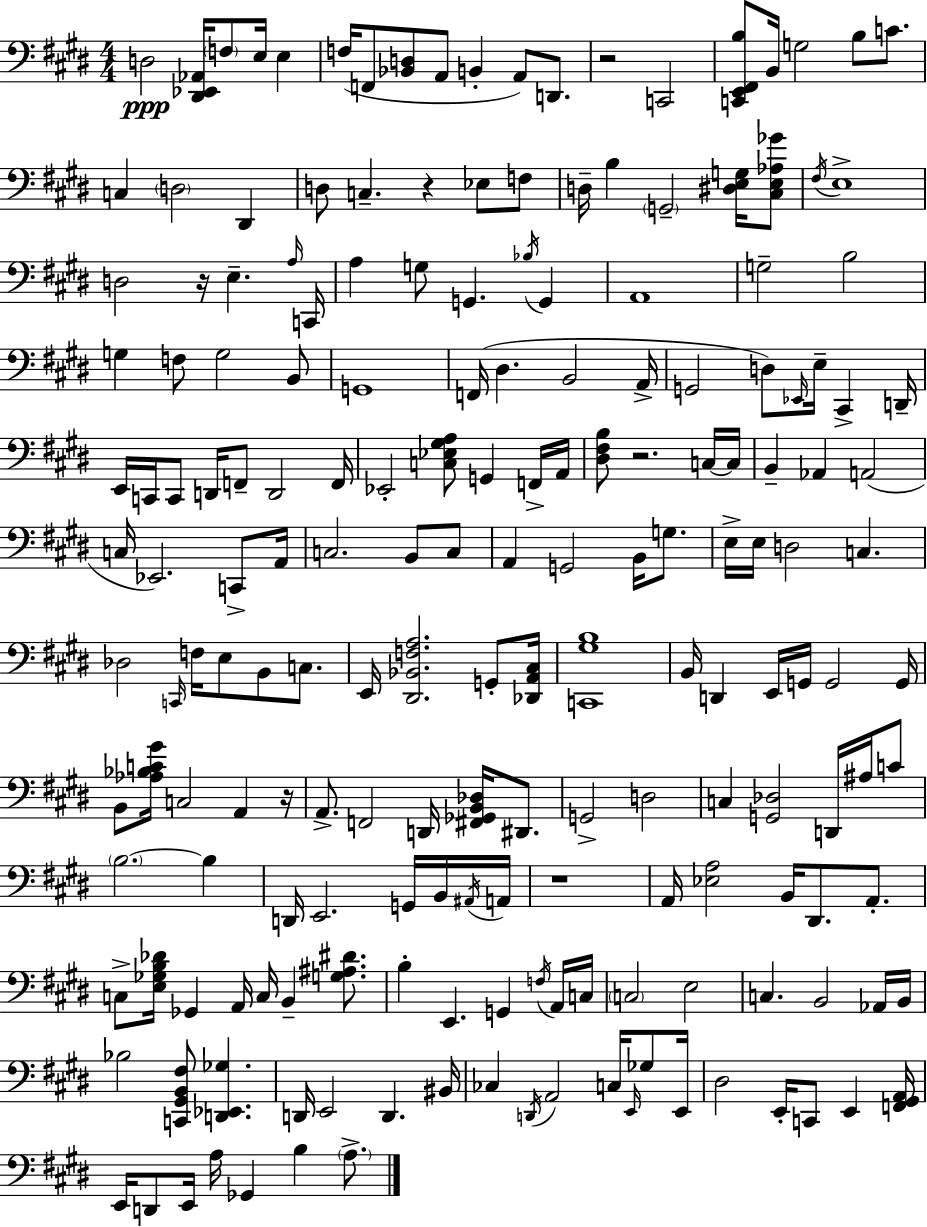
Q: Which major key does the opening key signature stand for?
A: E major